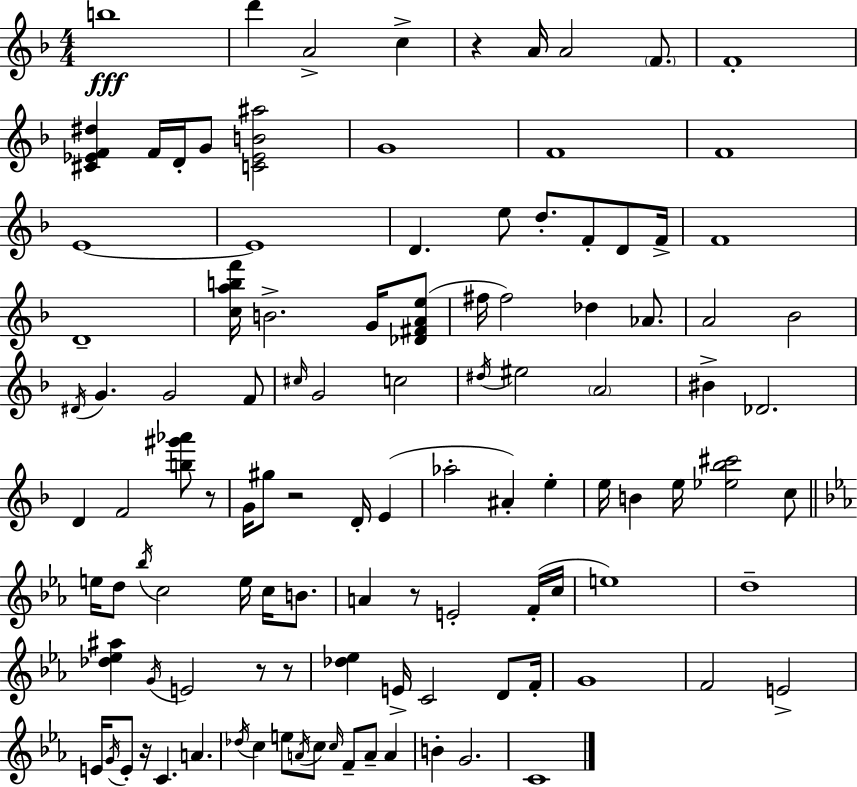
{
  \clef treble
  \numericTimeSignature
  \time 4/4
  \key d \minor
  b''1\fff | d'''4 a'2-> c''4-> | r4 a'16 a'2 \parenthesize f'8. | f'1-. | \break <cis' ees' f' dis''>4 f'16 d'16-. g'8 <c' ees' b' ais''>2 | g'1 | f'1 | f'1 | \break e'1~ | e'1 | d'4. e''8 d''8.-. f'8-. d'8 f'16-> | f'1 | \break d'1-- | <c'' a'' b'' f'''>16 b'2.-> g'16 <des' fis' a' e''>8( | fis''16 fis''2) des''4 aes'8. | a'2 bes'2 | \break \acciaccatura { dis'16 } g'4. g'2 f'8 | \grace { cis''16 } g'2 c''2 | \acciaccatura { dis''16 } eis''2 \parenthesize a'2 | bis'4-> des'2. | \break d'4 f'2 <b'' gis''' aes'''>8 r8 | g'16 gis''8 r2 d'16-. e'4( | aes''2-. ais'4-.) e''4-. | e''16 b'4 e''16 <ees'' bes'' cis'''>2 c''8 | \break \bar "||" \break \key ees \major e''16 d''8 \acciaccatura { bes''16 } c''2 e''16 c''16 b'8. | a'4 r8 e'2-. f'16-.( c''16 | e''1) | d''1-- | \break <des'' ees'' ais''>4 \acciaccatura { g'16 } e'2 r8 r8 | <des'' ees''>4 e'16-> c'2 d'8 f'16-. | g'1 | f'2 e'2-> | \break e'16 \acciaccatura { g'16 } e'8-. r16 c'4. a'4. | \acciaccatura { des''16 } c''4 e''8 \acciaccatura { a'16 } c''8 \grace { c''16 } f'8-- a'8-- a'4 | b'4-. g'2. | c'1 | \break \bar "|."
}